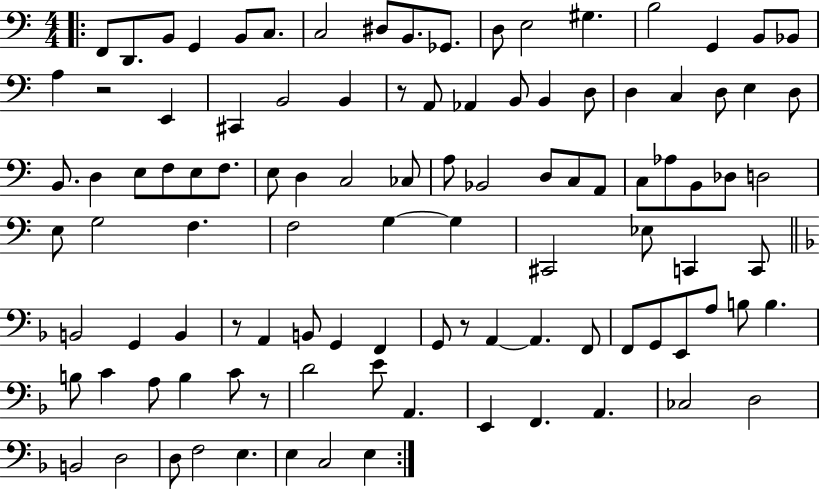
F2/e D2/e. B2/e G2/q B2/e C3/e. C3/h D#3/e B2/e. Gb2/e. D3/e E3/h G#3/q. B3/h G2/q B2/e Bb2/e A3/q R/h E2/q C#2/q B2/h B2/q R/e A2/e Ab2/q B2/e B2/q D3/e D3/q C3/q D3/e E3/q D3/e B2/e. D3/q E3/e F3/e E3/e F3/e. E3/e D3/q C3/h Cb3/e A3/e Bb2/h D3/e C3/e A2/e C3/e Ab3/e B2/e Db3/e D3/h E3/e G3/h F3/q. F3/h G3/q G3/q C#2/h Eb3/e C2/q C2/e B2/h G2/q B2/q R/e A2/q B2/e G2/q F2/q G2/e R/e A2/q A2/q. F2/e F2/e G2/e E2/e A3/e B3/e B3/q. B3/e C4/q A3/e B3/q C4/e R/e D4/h E4/e A2/q. E2/q F2/q. A2/q. Cb3/h D3/h B2/h D3/h D3/e F3/h E3/q. E3/q C3/h E3/q